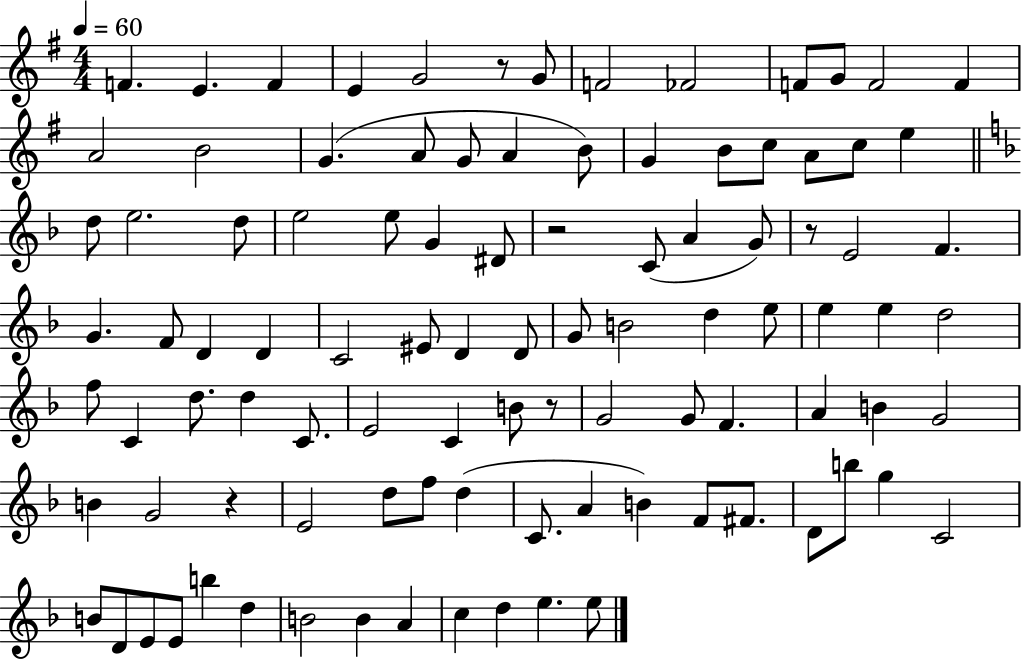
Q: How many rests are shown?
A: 5